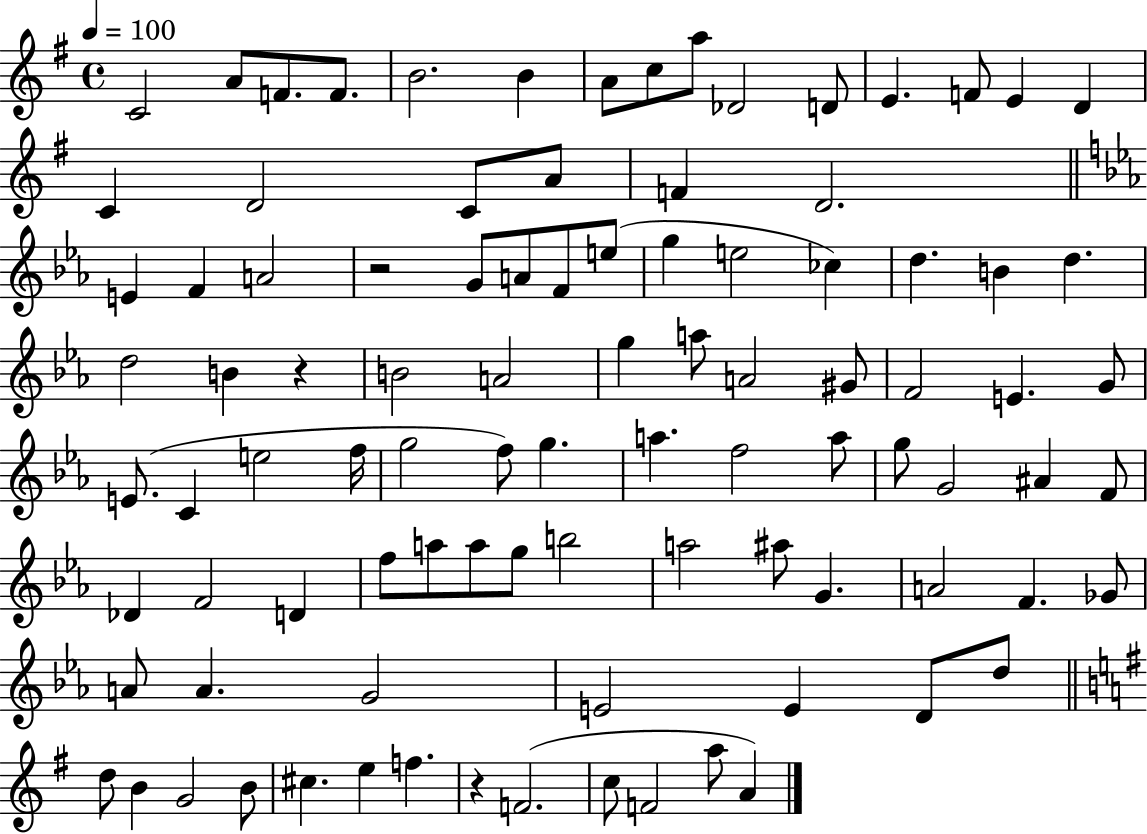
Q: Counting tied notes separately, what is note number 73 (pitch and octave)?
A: Gb4